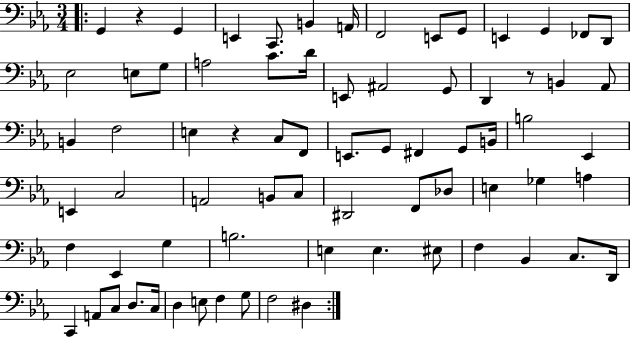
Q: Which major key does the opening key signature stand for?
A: Eb major